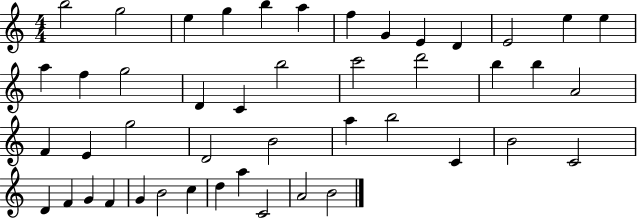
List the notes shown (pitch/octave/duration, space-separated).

B5/h G5/h E5/q G5/q B5/q A5/q F5/q G4/q E4/q D4/q E4/h E5/q E5/q A5/q F5/q G5/h D4/q C4/q B5/h C6/h D6/h B5/q B5/q A4/h F4/q E4/q G5/h D4/h B4/h A5/q B5/h C4/q B4/h C4/h D4/q F4/q G4/q F4/q G4/q B4/h C5/q D5/q A5/q C4/h A4/h B4/h